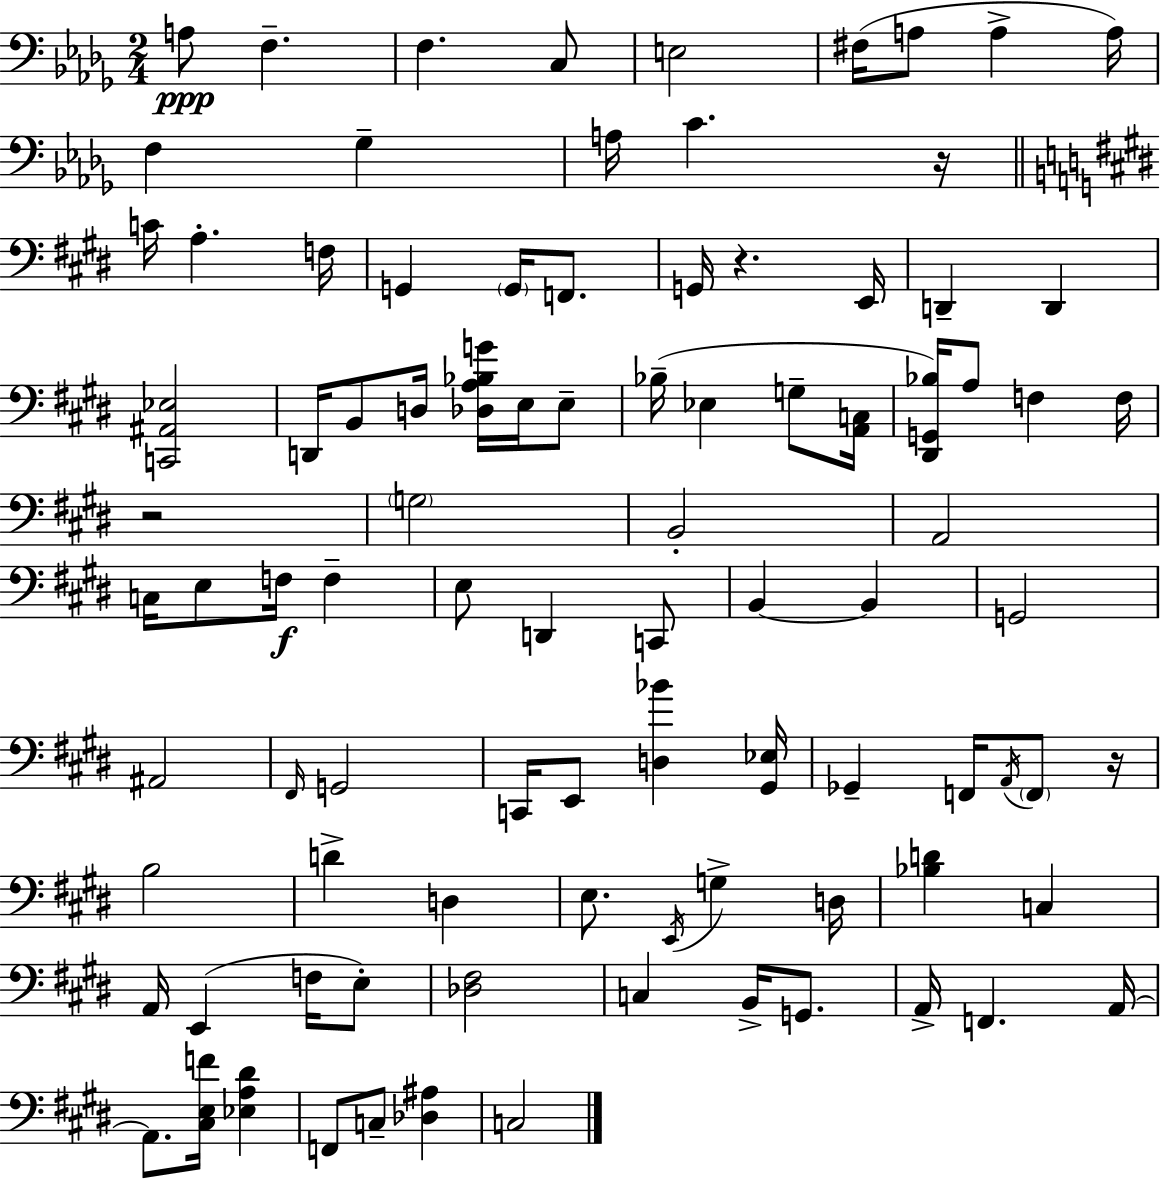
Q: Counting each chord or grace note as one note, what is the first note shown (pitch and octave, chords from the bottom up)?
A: A3